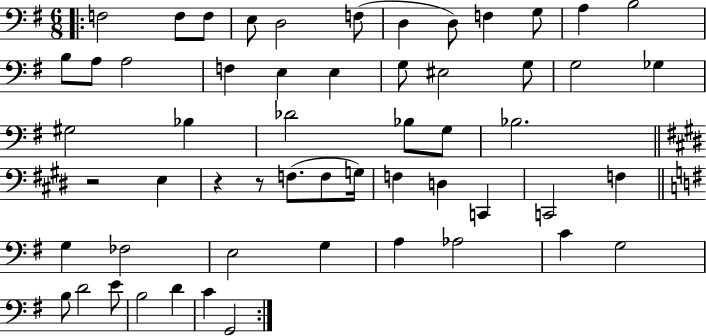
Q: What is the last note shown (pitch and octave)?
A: G2